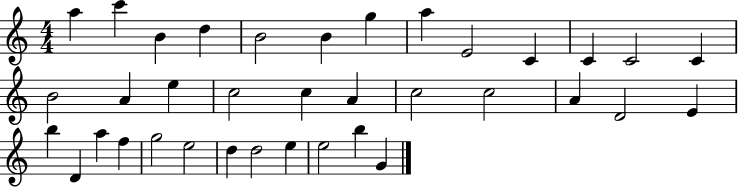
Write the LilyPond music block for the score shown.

{
  \clef treble
  \numericTimeSignature
  \time 4/4
  \key c \major
  a''4 c'''4 b'4 d''4 | b'2 b'4 g''4 | a''4 e'2 c'4 | c'4 c'2 c'4 | \break b'2 a'4 e''4 | c''2 c''4 a'4 | c''2 c''2 | a'4 d'2 e'4 | \break b''4 d'4 a''4 f''4 | g''2 e''2 | d''4 d''2 e''4 | e''2 b''4 g'4 | \break \bar "|."
}